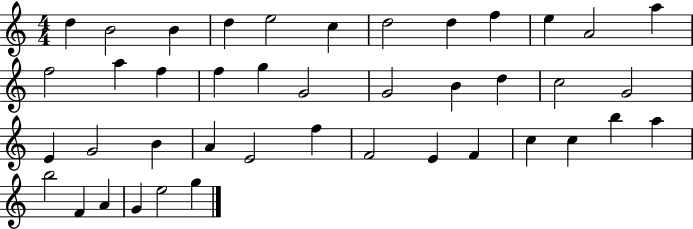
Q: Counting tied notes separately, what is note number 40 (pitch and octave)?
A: G4